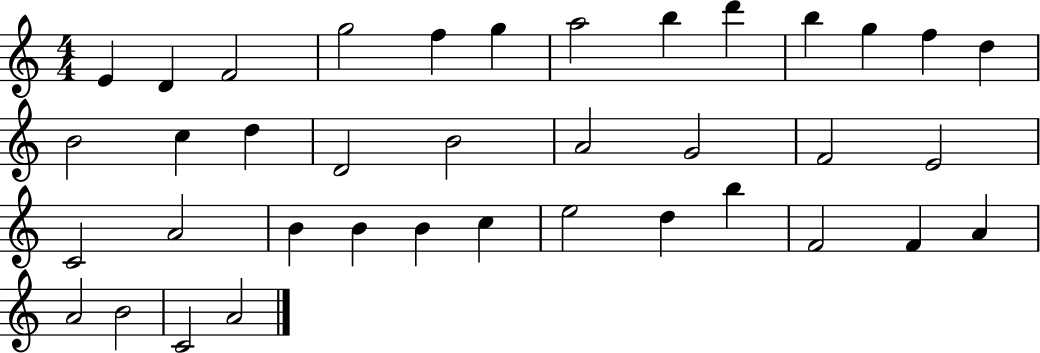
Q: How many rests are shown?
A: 0